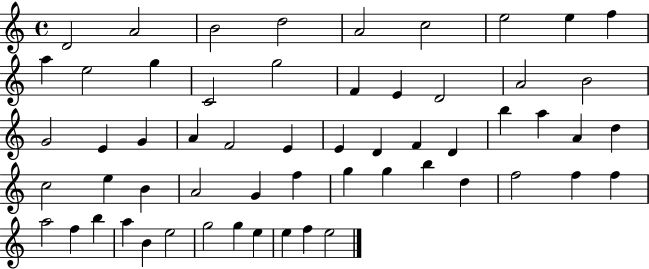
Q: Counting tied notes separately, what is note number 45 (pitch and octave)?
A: F5